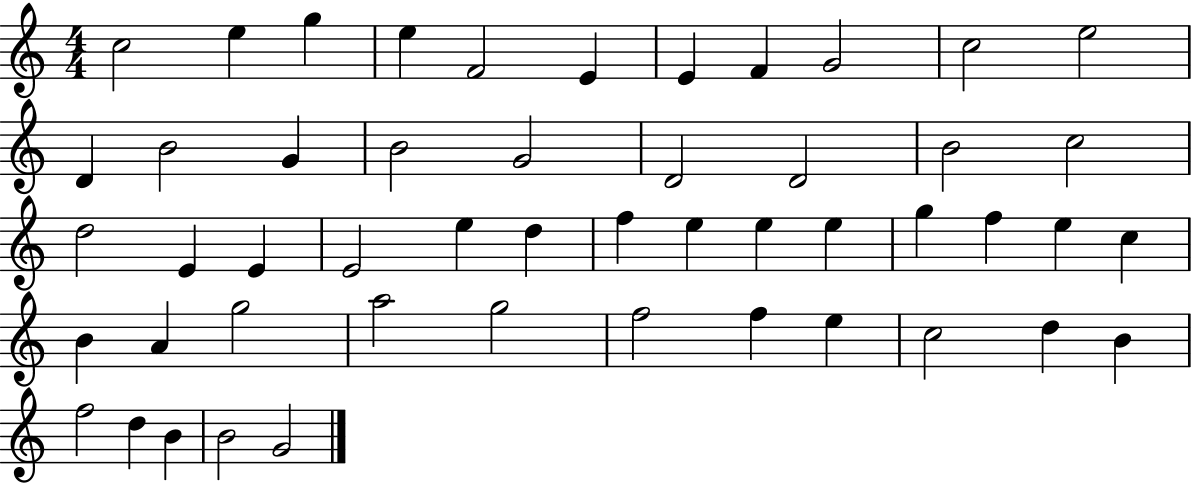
C5/h E5/q G5/q E5/q F4/h E4/q E4/q F4/q G4/h C5/h E5/h D4/q B4/h G4/q B4/h G4/h D4/h D4/h B4/h C5/h D5/h E4/q E4/q E4/h E5/q D5/q F5/q E5/q E5/q E5/q G5/q F5/q E5/q C5/q B4/q A4/q G5/h A5/h G5/h F5/h F5/q E5/q C5/h D5/q B4/q F5/h D5/q B4/q B4/h G4/h